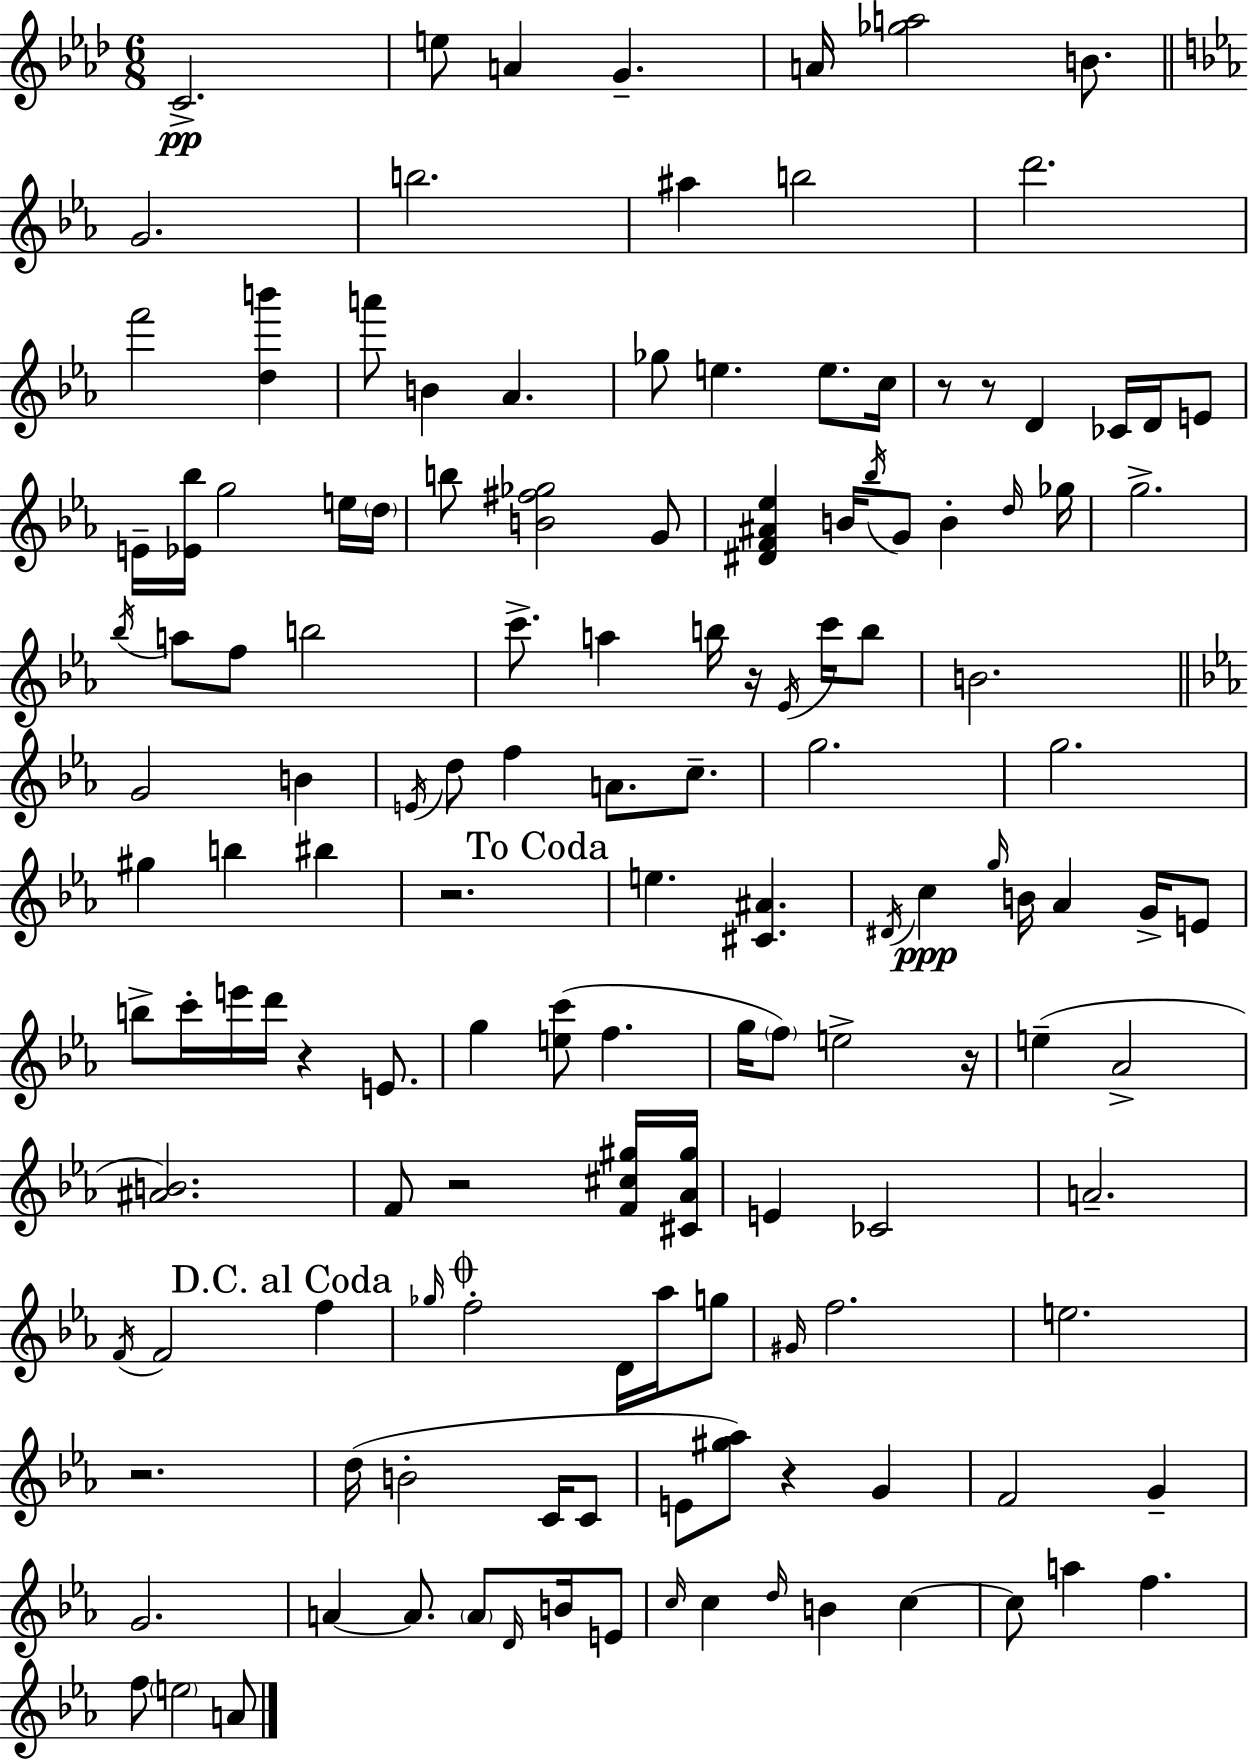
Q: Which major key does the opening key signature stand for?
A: Ab major